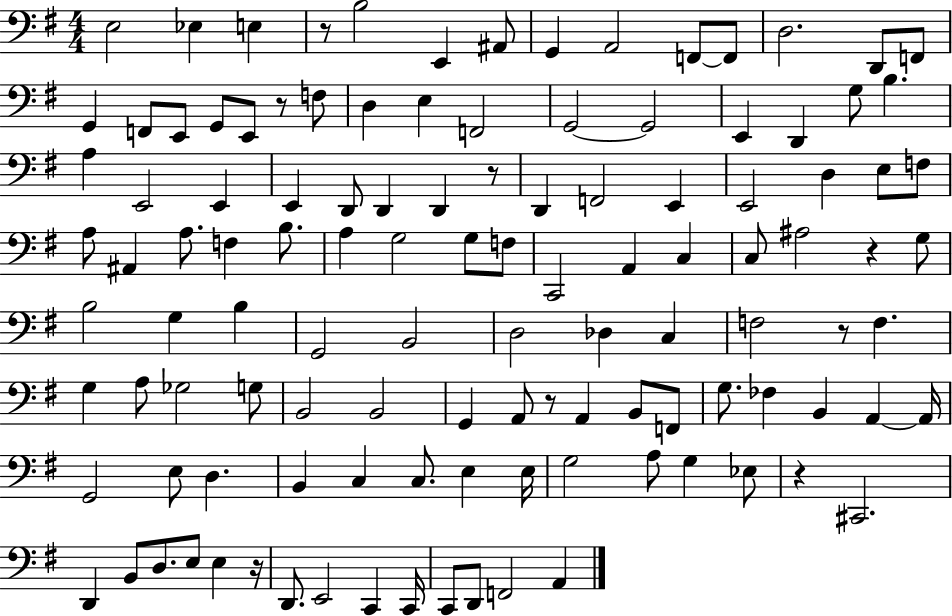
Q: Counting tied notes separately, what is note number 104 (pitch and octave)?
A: C2